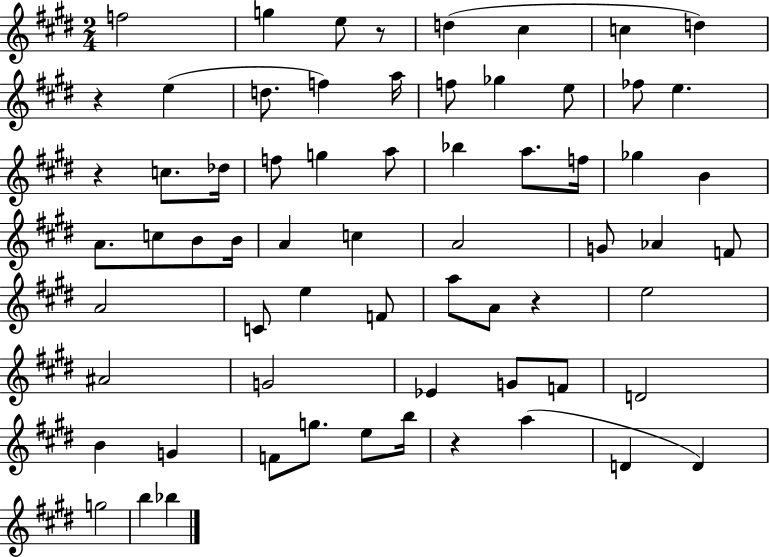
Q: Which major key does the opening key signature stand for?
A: E major